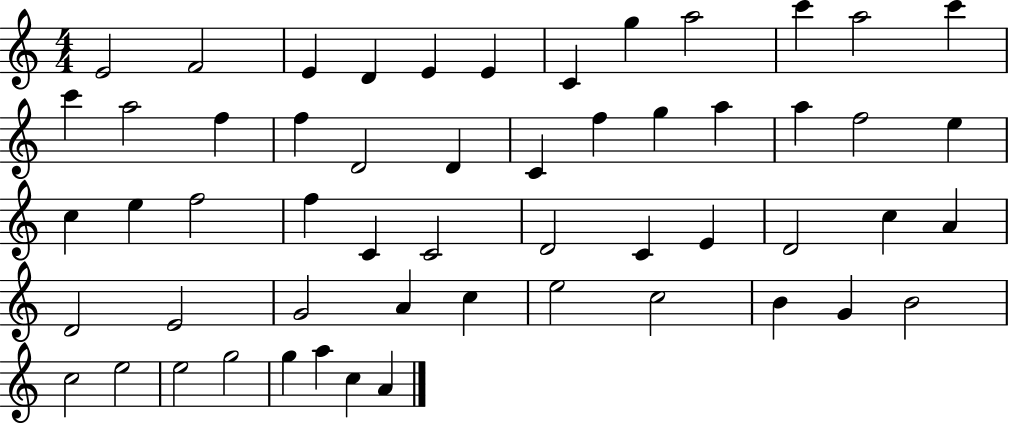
{
  \clef treble
  \numericTimeSignature
  \time 4/4
  \key c \major
  e'2 f'2 | e'4 d'4 e'4 e'4 | c'4 g''4 a''2 | c'''4 a''2 c'''4 | \break c'''4 a''2 f''4 | f''4 d'2 d'4 | c'4 f''4 g''4 a''4 | a''4 f''2 e''4 | \break c''4 e''4 f''2 | f''4 c'4 c'2 | d'2 c'4 e'4 | d'2 c''4 a'4 | \break d'2 e'2 | g'2 a'4 c''4 | e''2 c''2 | b'4 g'4 b'2 | \break c''2 e''2 | e''2 g''2 | g''4 a''4 c''4 a'4 | \bar "|."
}